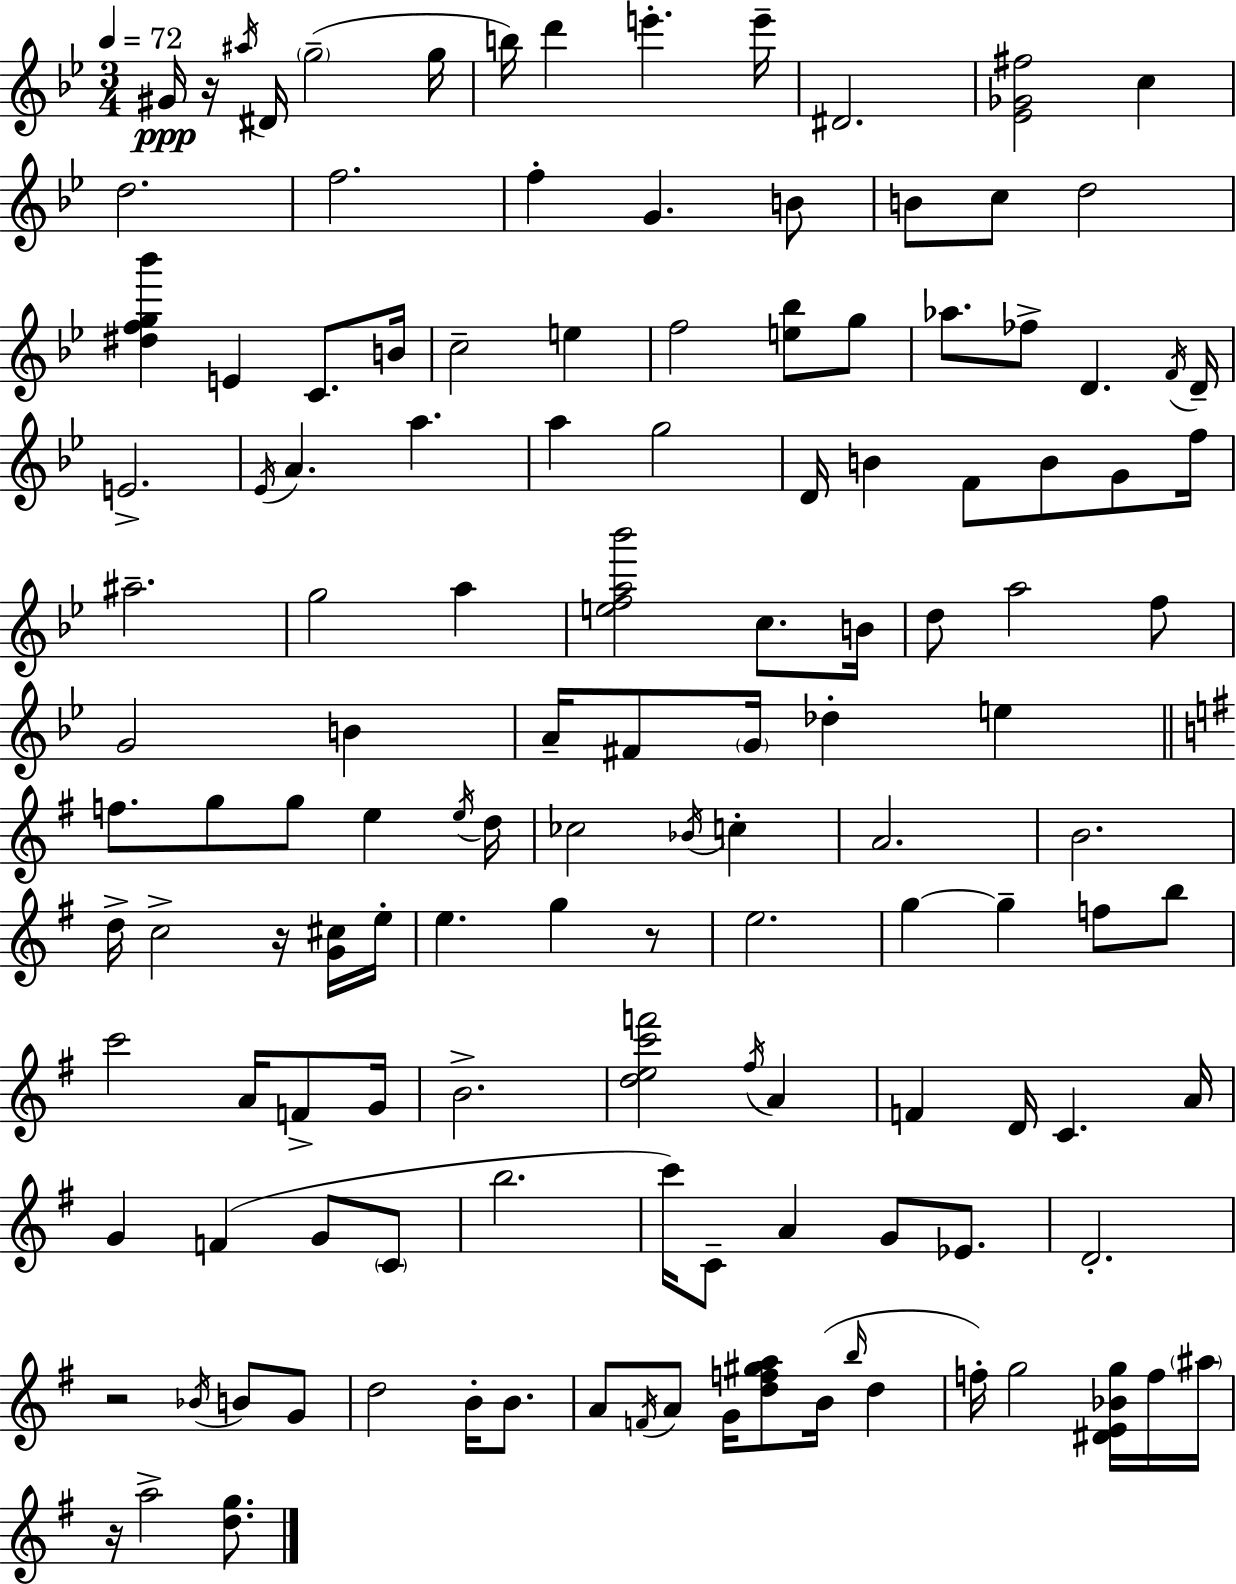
{
  \clef treble
  \numericTimeSignature
  \time 3/4
  \key bes \major
  \tempo 4 = 72
  gis'16\ppp r16 \acciaccatura { ais''16 } dis'16 \parenthesize g''2--( g''16 | b''16) d'''4 e'''4.-. e'''16-- | dis'2. | <ees' ges' fis''>2 c''4 | \break d''2. | f''2. | f''4-. g'4. b'8 | b'8 c''8 d''2 | \break <dis'' f'' g'' bes'''>4 e'4 c'8. b'16 | c''2-- e''4 | f''2 <e'' bes''>8 g''8 | aes''8. fes''8-> d'4. \acciaccatura { f'16 } d'16-- | \break e'2.-> | \acciaccatura { ees'16 } a'4. a''4. | a''4 g''2 | d'16 b'4 f'8 b'8 g'8 f''16 | \break ais''2.-- | g''2 a''4 | <e'' f'' a'' bes'''>2 c''8. b'16 | d''8 a''2 f''8 | \break g'2 b'4 | a'16-- fis'8 \parenthesize g'16 des''4-. e''4 | \bar "||" \break \key g \major f''8. g''8 g''8 e''4 \acciaccatura { e''16 } d''16 | ces''2 \acciaccatura { bes'16 } c''4-. | a'2. | b'2. | \break d''16-> c''2-> r16 <g' cis''>16 e''16-. | e''4. g''4 r8 | e''2. | g''4~ g''4-- f''8 b''8 | \break c'''2 a'16 f'8-> g'16 | b'2.-> | <d'' e'' c''' f'''>2 \acciaccatura { fis''16 } a'4 | f'4 d'16 c'4. a'16 | \break g'4 f'4( g'8 \parenthesize c'8 | b''2. | c'''16) c'8-- a'4 g'8 ees'8. | d'2.-. | \break r2 \acciaccatura { bes'16 } b'8 g'8 | d''2 b'16-. b'8. | a'8 \acciaccatura { f'16 } a'8 g'16 <d'' f'' gis'' a''>8 b'16( \grace { b''16 } d''4 | f''16-.) g''2 <dis' e' bes' g''>16 f''16 \parenthesize ais''16 | \break r16 a''2-> <d'' g''>8. | \bar "|."
}